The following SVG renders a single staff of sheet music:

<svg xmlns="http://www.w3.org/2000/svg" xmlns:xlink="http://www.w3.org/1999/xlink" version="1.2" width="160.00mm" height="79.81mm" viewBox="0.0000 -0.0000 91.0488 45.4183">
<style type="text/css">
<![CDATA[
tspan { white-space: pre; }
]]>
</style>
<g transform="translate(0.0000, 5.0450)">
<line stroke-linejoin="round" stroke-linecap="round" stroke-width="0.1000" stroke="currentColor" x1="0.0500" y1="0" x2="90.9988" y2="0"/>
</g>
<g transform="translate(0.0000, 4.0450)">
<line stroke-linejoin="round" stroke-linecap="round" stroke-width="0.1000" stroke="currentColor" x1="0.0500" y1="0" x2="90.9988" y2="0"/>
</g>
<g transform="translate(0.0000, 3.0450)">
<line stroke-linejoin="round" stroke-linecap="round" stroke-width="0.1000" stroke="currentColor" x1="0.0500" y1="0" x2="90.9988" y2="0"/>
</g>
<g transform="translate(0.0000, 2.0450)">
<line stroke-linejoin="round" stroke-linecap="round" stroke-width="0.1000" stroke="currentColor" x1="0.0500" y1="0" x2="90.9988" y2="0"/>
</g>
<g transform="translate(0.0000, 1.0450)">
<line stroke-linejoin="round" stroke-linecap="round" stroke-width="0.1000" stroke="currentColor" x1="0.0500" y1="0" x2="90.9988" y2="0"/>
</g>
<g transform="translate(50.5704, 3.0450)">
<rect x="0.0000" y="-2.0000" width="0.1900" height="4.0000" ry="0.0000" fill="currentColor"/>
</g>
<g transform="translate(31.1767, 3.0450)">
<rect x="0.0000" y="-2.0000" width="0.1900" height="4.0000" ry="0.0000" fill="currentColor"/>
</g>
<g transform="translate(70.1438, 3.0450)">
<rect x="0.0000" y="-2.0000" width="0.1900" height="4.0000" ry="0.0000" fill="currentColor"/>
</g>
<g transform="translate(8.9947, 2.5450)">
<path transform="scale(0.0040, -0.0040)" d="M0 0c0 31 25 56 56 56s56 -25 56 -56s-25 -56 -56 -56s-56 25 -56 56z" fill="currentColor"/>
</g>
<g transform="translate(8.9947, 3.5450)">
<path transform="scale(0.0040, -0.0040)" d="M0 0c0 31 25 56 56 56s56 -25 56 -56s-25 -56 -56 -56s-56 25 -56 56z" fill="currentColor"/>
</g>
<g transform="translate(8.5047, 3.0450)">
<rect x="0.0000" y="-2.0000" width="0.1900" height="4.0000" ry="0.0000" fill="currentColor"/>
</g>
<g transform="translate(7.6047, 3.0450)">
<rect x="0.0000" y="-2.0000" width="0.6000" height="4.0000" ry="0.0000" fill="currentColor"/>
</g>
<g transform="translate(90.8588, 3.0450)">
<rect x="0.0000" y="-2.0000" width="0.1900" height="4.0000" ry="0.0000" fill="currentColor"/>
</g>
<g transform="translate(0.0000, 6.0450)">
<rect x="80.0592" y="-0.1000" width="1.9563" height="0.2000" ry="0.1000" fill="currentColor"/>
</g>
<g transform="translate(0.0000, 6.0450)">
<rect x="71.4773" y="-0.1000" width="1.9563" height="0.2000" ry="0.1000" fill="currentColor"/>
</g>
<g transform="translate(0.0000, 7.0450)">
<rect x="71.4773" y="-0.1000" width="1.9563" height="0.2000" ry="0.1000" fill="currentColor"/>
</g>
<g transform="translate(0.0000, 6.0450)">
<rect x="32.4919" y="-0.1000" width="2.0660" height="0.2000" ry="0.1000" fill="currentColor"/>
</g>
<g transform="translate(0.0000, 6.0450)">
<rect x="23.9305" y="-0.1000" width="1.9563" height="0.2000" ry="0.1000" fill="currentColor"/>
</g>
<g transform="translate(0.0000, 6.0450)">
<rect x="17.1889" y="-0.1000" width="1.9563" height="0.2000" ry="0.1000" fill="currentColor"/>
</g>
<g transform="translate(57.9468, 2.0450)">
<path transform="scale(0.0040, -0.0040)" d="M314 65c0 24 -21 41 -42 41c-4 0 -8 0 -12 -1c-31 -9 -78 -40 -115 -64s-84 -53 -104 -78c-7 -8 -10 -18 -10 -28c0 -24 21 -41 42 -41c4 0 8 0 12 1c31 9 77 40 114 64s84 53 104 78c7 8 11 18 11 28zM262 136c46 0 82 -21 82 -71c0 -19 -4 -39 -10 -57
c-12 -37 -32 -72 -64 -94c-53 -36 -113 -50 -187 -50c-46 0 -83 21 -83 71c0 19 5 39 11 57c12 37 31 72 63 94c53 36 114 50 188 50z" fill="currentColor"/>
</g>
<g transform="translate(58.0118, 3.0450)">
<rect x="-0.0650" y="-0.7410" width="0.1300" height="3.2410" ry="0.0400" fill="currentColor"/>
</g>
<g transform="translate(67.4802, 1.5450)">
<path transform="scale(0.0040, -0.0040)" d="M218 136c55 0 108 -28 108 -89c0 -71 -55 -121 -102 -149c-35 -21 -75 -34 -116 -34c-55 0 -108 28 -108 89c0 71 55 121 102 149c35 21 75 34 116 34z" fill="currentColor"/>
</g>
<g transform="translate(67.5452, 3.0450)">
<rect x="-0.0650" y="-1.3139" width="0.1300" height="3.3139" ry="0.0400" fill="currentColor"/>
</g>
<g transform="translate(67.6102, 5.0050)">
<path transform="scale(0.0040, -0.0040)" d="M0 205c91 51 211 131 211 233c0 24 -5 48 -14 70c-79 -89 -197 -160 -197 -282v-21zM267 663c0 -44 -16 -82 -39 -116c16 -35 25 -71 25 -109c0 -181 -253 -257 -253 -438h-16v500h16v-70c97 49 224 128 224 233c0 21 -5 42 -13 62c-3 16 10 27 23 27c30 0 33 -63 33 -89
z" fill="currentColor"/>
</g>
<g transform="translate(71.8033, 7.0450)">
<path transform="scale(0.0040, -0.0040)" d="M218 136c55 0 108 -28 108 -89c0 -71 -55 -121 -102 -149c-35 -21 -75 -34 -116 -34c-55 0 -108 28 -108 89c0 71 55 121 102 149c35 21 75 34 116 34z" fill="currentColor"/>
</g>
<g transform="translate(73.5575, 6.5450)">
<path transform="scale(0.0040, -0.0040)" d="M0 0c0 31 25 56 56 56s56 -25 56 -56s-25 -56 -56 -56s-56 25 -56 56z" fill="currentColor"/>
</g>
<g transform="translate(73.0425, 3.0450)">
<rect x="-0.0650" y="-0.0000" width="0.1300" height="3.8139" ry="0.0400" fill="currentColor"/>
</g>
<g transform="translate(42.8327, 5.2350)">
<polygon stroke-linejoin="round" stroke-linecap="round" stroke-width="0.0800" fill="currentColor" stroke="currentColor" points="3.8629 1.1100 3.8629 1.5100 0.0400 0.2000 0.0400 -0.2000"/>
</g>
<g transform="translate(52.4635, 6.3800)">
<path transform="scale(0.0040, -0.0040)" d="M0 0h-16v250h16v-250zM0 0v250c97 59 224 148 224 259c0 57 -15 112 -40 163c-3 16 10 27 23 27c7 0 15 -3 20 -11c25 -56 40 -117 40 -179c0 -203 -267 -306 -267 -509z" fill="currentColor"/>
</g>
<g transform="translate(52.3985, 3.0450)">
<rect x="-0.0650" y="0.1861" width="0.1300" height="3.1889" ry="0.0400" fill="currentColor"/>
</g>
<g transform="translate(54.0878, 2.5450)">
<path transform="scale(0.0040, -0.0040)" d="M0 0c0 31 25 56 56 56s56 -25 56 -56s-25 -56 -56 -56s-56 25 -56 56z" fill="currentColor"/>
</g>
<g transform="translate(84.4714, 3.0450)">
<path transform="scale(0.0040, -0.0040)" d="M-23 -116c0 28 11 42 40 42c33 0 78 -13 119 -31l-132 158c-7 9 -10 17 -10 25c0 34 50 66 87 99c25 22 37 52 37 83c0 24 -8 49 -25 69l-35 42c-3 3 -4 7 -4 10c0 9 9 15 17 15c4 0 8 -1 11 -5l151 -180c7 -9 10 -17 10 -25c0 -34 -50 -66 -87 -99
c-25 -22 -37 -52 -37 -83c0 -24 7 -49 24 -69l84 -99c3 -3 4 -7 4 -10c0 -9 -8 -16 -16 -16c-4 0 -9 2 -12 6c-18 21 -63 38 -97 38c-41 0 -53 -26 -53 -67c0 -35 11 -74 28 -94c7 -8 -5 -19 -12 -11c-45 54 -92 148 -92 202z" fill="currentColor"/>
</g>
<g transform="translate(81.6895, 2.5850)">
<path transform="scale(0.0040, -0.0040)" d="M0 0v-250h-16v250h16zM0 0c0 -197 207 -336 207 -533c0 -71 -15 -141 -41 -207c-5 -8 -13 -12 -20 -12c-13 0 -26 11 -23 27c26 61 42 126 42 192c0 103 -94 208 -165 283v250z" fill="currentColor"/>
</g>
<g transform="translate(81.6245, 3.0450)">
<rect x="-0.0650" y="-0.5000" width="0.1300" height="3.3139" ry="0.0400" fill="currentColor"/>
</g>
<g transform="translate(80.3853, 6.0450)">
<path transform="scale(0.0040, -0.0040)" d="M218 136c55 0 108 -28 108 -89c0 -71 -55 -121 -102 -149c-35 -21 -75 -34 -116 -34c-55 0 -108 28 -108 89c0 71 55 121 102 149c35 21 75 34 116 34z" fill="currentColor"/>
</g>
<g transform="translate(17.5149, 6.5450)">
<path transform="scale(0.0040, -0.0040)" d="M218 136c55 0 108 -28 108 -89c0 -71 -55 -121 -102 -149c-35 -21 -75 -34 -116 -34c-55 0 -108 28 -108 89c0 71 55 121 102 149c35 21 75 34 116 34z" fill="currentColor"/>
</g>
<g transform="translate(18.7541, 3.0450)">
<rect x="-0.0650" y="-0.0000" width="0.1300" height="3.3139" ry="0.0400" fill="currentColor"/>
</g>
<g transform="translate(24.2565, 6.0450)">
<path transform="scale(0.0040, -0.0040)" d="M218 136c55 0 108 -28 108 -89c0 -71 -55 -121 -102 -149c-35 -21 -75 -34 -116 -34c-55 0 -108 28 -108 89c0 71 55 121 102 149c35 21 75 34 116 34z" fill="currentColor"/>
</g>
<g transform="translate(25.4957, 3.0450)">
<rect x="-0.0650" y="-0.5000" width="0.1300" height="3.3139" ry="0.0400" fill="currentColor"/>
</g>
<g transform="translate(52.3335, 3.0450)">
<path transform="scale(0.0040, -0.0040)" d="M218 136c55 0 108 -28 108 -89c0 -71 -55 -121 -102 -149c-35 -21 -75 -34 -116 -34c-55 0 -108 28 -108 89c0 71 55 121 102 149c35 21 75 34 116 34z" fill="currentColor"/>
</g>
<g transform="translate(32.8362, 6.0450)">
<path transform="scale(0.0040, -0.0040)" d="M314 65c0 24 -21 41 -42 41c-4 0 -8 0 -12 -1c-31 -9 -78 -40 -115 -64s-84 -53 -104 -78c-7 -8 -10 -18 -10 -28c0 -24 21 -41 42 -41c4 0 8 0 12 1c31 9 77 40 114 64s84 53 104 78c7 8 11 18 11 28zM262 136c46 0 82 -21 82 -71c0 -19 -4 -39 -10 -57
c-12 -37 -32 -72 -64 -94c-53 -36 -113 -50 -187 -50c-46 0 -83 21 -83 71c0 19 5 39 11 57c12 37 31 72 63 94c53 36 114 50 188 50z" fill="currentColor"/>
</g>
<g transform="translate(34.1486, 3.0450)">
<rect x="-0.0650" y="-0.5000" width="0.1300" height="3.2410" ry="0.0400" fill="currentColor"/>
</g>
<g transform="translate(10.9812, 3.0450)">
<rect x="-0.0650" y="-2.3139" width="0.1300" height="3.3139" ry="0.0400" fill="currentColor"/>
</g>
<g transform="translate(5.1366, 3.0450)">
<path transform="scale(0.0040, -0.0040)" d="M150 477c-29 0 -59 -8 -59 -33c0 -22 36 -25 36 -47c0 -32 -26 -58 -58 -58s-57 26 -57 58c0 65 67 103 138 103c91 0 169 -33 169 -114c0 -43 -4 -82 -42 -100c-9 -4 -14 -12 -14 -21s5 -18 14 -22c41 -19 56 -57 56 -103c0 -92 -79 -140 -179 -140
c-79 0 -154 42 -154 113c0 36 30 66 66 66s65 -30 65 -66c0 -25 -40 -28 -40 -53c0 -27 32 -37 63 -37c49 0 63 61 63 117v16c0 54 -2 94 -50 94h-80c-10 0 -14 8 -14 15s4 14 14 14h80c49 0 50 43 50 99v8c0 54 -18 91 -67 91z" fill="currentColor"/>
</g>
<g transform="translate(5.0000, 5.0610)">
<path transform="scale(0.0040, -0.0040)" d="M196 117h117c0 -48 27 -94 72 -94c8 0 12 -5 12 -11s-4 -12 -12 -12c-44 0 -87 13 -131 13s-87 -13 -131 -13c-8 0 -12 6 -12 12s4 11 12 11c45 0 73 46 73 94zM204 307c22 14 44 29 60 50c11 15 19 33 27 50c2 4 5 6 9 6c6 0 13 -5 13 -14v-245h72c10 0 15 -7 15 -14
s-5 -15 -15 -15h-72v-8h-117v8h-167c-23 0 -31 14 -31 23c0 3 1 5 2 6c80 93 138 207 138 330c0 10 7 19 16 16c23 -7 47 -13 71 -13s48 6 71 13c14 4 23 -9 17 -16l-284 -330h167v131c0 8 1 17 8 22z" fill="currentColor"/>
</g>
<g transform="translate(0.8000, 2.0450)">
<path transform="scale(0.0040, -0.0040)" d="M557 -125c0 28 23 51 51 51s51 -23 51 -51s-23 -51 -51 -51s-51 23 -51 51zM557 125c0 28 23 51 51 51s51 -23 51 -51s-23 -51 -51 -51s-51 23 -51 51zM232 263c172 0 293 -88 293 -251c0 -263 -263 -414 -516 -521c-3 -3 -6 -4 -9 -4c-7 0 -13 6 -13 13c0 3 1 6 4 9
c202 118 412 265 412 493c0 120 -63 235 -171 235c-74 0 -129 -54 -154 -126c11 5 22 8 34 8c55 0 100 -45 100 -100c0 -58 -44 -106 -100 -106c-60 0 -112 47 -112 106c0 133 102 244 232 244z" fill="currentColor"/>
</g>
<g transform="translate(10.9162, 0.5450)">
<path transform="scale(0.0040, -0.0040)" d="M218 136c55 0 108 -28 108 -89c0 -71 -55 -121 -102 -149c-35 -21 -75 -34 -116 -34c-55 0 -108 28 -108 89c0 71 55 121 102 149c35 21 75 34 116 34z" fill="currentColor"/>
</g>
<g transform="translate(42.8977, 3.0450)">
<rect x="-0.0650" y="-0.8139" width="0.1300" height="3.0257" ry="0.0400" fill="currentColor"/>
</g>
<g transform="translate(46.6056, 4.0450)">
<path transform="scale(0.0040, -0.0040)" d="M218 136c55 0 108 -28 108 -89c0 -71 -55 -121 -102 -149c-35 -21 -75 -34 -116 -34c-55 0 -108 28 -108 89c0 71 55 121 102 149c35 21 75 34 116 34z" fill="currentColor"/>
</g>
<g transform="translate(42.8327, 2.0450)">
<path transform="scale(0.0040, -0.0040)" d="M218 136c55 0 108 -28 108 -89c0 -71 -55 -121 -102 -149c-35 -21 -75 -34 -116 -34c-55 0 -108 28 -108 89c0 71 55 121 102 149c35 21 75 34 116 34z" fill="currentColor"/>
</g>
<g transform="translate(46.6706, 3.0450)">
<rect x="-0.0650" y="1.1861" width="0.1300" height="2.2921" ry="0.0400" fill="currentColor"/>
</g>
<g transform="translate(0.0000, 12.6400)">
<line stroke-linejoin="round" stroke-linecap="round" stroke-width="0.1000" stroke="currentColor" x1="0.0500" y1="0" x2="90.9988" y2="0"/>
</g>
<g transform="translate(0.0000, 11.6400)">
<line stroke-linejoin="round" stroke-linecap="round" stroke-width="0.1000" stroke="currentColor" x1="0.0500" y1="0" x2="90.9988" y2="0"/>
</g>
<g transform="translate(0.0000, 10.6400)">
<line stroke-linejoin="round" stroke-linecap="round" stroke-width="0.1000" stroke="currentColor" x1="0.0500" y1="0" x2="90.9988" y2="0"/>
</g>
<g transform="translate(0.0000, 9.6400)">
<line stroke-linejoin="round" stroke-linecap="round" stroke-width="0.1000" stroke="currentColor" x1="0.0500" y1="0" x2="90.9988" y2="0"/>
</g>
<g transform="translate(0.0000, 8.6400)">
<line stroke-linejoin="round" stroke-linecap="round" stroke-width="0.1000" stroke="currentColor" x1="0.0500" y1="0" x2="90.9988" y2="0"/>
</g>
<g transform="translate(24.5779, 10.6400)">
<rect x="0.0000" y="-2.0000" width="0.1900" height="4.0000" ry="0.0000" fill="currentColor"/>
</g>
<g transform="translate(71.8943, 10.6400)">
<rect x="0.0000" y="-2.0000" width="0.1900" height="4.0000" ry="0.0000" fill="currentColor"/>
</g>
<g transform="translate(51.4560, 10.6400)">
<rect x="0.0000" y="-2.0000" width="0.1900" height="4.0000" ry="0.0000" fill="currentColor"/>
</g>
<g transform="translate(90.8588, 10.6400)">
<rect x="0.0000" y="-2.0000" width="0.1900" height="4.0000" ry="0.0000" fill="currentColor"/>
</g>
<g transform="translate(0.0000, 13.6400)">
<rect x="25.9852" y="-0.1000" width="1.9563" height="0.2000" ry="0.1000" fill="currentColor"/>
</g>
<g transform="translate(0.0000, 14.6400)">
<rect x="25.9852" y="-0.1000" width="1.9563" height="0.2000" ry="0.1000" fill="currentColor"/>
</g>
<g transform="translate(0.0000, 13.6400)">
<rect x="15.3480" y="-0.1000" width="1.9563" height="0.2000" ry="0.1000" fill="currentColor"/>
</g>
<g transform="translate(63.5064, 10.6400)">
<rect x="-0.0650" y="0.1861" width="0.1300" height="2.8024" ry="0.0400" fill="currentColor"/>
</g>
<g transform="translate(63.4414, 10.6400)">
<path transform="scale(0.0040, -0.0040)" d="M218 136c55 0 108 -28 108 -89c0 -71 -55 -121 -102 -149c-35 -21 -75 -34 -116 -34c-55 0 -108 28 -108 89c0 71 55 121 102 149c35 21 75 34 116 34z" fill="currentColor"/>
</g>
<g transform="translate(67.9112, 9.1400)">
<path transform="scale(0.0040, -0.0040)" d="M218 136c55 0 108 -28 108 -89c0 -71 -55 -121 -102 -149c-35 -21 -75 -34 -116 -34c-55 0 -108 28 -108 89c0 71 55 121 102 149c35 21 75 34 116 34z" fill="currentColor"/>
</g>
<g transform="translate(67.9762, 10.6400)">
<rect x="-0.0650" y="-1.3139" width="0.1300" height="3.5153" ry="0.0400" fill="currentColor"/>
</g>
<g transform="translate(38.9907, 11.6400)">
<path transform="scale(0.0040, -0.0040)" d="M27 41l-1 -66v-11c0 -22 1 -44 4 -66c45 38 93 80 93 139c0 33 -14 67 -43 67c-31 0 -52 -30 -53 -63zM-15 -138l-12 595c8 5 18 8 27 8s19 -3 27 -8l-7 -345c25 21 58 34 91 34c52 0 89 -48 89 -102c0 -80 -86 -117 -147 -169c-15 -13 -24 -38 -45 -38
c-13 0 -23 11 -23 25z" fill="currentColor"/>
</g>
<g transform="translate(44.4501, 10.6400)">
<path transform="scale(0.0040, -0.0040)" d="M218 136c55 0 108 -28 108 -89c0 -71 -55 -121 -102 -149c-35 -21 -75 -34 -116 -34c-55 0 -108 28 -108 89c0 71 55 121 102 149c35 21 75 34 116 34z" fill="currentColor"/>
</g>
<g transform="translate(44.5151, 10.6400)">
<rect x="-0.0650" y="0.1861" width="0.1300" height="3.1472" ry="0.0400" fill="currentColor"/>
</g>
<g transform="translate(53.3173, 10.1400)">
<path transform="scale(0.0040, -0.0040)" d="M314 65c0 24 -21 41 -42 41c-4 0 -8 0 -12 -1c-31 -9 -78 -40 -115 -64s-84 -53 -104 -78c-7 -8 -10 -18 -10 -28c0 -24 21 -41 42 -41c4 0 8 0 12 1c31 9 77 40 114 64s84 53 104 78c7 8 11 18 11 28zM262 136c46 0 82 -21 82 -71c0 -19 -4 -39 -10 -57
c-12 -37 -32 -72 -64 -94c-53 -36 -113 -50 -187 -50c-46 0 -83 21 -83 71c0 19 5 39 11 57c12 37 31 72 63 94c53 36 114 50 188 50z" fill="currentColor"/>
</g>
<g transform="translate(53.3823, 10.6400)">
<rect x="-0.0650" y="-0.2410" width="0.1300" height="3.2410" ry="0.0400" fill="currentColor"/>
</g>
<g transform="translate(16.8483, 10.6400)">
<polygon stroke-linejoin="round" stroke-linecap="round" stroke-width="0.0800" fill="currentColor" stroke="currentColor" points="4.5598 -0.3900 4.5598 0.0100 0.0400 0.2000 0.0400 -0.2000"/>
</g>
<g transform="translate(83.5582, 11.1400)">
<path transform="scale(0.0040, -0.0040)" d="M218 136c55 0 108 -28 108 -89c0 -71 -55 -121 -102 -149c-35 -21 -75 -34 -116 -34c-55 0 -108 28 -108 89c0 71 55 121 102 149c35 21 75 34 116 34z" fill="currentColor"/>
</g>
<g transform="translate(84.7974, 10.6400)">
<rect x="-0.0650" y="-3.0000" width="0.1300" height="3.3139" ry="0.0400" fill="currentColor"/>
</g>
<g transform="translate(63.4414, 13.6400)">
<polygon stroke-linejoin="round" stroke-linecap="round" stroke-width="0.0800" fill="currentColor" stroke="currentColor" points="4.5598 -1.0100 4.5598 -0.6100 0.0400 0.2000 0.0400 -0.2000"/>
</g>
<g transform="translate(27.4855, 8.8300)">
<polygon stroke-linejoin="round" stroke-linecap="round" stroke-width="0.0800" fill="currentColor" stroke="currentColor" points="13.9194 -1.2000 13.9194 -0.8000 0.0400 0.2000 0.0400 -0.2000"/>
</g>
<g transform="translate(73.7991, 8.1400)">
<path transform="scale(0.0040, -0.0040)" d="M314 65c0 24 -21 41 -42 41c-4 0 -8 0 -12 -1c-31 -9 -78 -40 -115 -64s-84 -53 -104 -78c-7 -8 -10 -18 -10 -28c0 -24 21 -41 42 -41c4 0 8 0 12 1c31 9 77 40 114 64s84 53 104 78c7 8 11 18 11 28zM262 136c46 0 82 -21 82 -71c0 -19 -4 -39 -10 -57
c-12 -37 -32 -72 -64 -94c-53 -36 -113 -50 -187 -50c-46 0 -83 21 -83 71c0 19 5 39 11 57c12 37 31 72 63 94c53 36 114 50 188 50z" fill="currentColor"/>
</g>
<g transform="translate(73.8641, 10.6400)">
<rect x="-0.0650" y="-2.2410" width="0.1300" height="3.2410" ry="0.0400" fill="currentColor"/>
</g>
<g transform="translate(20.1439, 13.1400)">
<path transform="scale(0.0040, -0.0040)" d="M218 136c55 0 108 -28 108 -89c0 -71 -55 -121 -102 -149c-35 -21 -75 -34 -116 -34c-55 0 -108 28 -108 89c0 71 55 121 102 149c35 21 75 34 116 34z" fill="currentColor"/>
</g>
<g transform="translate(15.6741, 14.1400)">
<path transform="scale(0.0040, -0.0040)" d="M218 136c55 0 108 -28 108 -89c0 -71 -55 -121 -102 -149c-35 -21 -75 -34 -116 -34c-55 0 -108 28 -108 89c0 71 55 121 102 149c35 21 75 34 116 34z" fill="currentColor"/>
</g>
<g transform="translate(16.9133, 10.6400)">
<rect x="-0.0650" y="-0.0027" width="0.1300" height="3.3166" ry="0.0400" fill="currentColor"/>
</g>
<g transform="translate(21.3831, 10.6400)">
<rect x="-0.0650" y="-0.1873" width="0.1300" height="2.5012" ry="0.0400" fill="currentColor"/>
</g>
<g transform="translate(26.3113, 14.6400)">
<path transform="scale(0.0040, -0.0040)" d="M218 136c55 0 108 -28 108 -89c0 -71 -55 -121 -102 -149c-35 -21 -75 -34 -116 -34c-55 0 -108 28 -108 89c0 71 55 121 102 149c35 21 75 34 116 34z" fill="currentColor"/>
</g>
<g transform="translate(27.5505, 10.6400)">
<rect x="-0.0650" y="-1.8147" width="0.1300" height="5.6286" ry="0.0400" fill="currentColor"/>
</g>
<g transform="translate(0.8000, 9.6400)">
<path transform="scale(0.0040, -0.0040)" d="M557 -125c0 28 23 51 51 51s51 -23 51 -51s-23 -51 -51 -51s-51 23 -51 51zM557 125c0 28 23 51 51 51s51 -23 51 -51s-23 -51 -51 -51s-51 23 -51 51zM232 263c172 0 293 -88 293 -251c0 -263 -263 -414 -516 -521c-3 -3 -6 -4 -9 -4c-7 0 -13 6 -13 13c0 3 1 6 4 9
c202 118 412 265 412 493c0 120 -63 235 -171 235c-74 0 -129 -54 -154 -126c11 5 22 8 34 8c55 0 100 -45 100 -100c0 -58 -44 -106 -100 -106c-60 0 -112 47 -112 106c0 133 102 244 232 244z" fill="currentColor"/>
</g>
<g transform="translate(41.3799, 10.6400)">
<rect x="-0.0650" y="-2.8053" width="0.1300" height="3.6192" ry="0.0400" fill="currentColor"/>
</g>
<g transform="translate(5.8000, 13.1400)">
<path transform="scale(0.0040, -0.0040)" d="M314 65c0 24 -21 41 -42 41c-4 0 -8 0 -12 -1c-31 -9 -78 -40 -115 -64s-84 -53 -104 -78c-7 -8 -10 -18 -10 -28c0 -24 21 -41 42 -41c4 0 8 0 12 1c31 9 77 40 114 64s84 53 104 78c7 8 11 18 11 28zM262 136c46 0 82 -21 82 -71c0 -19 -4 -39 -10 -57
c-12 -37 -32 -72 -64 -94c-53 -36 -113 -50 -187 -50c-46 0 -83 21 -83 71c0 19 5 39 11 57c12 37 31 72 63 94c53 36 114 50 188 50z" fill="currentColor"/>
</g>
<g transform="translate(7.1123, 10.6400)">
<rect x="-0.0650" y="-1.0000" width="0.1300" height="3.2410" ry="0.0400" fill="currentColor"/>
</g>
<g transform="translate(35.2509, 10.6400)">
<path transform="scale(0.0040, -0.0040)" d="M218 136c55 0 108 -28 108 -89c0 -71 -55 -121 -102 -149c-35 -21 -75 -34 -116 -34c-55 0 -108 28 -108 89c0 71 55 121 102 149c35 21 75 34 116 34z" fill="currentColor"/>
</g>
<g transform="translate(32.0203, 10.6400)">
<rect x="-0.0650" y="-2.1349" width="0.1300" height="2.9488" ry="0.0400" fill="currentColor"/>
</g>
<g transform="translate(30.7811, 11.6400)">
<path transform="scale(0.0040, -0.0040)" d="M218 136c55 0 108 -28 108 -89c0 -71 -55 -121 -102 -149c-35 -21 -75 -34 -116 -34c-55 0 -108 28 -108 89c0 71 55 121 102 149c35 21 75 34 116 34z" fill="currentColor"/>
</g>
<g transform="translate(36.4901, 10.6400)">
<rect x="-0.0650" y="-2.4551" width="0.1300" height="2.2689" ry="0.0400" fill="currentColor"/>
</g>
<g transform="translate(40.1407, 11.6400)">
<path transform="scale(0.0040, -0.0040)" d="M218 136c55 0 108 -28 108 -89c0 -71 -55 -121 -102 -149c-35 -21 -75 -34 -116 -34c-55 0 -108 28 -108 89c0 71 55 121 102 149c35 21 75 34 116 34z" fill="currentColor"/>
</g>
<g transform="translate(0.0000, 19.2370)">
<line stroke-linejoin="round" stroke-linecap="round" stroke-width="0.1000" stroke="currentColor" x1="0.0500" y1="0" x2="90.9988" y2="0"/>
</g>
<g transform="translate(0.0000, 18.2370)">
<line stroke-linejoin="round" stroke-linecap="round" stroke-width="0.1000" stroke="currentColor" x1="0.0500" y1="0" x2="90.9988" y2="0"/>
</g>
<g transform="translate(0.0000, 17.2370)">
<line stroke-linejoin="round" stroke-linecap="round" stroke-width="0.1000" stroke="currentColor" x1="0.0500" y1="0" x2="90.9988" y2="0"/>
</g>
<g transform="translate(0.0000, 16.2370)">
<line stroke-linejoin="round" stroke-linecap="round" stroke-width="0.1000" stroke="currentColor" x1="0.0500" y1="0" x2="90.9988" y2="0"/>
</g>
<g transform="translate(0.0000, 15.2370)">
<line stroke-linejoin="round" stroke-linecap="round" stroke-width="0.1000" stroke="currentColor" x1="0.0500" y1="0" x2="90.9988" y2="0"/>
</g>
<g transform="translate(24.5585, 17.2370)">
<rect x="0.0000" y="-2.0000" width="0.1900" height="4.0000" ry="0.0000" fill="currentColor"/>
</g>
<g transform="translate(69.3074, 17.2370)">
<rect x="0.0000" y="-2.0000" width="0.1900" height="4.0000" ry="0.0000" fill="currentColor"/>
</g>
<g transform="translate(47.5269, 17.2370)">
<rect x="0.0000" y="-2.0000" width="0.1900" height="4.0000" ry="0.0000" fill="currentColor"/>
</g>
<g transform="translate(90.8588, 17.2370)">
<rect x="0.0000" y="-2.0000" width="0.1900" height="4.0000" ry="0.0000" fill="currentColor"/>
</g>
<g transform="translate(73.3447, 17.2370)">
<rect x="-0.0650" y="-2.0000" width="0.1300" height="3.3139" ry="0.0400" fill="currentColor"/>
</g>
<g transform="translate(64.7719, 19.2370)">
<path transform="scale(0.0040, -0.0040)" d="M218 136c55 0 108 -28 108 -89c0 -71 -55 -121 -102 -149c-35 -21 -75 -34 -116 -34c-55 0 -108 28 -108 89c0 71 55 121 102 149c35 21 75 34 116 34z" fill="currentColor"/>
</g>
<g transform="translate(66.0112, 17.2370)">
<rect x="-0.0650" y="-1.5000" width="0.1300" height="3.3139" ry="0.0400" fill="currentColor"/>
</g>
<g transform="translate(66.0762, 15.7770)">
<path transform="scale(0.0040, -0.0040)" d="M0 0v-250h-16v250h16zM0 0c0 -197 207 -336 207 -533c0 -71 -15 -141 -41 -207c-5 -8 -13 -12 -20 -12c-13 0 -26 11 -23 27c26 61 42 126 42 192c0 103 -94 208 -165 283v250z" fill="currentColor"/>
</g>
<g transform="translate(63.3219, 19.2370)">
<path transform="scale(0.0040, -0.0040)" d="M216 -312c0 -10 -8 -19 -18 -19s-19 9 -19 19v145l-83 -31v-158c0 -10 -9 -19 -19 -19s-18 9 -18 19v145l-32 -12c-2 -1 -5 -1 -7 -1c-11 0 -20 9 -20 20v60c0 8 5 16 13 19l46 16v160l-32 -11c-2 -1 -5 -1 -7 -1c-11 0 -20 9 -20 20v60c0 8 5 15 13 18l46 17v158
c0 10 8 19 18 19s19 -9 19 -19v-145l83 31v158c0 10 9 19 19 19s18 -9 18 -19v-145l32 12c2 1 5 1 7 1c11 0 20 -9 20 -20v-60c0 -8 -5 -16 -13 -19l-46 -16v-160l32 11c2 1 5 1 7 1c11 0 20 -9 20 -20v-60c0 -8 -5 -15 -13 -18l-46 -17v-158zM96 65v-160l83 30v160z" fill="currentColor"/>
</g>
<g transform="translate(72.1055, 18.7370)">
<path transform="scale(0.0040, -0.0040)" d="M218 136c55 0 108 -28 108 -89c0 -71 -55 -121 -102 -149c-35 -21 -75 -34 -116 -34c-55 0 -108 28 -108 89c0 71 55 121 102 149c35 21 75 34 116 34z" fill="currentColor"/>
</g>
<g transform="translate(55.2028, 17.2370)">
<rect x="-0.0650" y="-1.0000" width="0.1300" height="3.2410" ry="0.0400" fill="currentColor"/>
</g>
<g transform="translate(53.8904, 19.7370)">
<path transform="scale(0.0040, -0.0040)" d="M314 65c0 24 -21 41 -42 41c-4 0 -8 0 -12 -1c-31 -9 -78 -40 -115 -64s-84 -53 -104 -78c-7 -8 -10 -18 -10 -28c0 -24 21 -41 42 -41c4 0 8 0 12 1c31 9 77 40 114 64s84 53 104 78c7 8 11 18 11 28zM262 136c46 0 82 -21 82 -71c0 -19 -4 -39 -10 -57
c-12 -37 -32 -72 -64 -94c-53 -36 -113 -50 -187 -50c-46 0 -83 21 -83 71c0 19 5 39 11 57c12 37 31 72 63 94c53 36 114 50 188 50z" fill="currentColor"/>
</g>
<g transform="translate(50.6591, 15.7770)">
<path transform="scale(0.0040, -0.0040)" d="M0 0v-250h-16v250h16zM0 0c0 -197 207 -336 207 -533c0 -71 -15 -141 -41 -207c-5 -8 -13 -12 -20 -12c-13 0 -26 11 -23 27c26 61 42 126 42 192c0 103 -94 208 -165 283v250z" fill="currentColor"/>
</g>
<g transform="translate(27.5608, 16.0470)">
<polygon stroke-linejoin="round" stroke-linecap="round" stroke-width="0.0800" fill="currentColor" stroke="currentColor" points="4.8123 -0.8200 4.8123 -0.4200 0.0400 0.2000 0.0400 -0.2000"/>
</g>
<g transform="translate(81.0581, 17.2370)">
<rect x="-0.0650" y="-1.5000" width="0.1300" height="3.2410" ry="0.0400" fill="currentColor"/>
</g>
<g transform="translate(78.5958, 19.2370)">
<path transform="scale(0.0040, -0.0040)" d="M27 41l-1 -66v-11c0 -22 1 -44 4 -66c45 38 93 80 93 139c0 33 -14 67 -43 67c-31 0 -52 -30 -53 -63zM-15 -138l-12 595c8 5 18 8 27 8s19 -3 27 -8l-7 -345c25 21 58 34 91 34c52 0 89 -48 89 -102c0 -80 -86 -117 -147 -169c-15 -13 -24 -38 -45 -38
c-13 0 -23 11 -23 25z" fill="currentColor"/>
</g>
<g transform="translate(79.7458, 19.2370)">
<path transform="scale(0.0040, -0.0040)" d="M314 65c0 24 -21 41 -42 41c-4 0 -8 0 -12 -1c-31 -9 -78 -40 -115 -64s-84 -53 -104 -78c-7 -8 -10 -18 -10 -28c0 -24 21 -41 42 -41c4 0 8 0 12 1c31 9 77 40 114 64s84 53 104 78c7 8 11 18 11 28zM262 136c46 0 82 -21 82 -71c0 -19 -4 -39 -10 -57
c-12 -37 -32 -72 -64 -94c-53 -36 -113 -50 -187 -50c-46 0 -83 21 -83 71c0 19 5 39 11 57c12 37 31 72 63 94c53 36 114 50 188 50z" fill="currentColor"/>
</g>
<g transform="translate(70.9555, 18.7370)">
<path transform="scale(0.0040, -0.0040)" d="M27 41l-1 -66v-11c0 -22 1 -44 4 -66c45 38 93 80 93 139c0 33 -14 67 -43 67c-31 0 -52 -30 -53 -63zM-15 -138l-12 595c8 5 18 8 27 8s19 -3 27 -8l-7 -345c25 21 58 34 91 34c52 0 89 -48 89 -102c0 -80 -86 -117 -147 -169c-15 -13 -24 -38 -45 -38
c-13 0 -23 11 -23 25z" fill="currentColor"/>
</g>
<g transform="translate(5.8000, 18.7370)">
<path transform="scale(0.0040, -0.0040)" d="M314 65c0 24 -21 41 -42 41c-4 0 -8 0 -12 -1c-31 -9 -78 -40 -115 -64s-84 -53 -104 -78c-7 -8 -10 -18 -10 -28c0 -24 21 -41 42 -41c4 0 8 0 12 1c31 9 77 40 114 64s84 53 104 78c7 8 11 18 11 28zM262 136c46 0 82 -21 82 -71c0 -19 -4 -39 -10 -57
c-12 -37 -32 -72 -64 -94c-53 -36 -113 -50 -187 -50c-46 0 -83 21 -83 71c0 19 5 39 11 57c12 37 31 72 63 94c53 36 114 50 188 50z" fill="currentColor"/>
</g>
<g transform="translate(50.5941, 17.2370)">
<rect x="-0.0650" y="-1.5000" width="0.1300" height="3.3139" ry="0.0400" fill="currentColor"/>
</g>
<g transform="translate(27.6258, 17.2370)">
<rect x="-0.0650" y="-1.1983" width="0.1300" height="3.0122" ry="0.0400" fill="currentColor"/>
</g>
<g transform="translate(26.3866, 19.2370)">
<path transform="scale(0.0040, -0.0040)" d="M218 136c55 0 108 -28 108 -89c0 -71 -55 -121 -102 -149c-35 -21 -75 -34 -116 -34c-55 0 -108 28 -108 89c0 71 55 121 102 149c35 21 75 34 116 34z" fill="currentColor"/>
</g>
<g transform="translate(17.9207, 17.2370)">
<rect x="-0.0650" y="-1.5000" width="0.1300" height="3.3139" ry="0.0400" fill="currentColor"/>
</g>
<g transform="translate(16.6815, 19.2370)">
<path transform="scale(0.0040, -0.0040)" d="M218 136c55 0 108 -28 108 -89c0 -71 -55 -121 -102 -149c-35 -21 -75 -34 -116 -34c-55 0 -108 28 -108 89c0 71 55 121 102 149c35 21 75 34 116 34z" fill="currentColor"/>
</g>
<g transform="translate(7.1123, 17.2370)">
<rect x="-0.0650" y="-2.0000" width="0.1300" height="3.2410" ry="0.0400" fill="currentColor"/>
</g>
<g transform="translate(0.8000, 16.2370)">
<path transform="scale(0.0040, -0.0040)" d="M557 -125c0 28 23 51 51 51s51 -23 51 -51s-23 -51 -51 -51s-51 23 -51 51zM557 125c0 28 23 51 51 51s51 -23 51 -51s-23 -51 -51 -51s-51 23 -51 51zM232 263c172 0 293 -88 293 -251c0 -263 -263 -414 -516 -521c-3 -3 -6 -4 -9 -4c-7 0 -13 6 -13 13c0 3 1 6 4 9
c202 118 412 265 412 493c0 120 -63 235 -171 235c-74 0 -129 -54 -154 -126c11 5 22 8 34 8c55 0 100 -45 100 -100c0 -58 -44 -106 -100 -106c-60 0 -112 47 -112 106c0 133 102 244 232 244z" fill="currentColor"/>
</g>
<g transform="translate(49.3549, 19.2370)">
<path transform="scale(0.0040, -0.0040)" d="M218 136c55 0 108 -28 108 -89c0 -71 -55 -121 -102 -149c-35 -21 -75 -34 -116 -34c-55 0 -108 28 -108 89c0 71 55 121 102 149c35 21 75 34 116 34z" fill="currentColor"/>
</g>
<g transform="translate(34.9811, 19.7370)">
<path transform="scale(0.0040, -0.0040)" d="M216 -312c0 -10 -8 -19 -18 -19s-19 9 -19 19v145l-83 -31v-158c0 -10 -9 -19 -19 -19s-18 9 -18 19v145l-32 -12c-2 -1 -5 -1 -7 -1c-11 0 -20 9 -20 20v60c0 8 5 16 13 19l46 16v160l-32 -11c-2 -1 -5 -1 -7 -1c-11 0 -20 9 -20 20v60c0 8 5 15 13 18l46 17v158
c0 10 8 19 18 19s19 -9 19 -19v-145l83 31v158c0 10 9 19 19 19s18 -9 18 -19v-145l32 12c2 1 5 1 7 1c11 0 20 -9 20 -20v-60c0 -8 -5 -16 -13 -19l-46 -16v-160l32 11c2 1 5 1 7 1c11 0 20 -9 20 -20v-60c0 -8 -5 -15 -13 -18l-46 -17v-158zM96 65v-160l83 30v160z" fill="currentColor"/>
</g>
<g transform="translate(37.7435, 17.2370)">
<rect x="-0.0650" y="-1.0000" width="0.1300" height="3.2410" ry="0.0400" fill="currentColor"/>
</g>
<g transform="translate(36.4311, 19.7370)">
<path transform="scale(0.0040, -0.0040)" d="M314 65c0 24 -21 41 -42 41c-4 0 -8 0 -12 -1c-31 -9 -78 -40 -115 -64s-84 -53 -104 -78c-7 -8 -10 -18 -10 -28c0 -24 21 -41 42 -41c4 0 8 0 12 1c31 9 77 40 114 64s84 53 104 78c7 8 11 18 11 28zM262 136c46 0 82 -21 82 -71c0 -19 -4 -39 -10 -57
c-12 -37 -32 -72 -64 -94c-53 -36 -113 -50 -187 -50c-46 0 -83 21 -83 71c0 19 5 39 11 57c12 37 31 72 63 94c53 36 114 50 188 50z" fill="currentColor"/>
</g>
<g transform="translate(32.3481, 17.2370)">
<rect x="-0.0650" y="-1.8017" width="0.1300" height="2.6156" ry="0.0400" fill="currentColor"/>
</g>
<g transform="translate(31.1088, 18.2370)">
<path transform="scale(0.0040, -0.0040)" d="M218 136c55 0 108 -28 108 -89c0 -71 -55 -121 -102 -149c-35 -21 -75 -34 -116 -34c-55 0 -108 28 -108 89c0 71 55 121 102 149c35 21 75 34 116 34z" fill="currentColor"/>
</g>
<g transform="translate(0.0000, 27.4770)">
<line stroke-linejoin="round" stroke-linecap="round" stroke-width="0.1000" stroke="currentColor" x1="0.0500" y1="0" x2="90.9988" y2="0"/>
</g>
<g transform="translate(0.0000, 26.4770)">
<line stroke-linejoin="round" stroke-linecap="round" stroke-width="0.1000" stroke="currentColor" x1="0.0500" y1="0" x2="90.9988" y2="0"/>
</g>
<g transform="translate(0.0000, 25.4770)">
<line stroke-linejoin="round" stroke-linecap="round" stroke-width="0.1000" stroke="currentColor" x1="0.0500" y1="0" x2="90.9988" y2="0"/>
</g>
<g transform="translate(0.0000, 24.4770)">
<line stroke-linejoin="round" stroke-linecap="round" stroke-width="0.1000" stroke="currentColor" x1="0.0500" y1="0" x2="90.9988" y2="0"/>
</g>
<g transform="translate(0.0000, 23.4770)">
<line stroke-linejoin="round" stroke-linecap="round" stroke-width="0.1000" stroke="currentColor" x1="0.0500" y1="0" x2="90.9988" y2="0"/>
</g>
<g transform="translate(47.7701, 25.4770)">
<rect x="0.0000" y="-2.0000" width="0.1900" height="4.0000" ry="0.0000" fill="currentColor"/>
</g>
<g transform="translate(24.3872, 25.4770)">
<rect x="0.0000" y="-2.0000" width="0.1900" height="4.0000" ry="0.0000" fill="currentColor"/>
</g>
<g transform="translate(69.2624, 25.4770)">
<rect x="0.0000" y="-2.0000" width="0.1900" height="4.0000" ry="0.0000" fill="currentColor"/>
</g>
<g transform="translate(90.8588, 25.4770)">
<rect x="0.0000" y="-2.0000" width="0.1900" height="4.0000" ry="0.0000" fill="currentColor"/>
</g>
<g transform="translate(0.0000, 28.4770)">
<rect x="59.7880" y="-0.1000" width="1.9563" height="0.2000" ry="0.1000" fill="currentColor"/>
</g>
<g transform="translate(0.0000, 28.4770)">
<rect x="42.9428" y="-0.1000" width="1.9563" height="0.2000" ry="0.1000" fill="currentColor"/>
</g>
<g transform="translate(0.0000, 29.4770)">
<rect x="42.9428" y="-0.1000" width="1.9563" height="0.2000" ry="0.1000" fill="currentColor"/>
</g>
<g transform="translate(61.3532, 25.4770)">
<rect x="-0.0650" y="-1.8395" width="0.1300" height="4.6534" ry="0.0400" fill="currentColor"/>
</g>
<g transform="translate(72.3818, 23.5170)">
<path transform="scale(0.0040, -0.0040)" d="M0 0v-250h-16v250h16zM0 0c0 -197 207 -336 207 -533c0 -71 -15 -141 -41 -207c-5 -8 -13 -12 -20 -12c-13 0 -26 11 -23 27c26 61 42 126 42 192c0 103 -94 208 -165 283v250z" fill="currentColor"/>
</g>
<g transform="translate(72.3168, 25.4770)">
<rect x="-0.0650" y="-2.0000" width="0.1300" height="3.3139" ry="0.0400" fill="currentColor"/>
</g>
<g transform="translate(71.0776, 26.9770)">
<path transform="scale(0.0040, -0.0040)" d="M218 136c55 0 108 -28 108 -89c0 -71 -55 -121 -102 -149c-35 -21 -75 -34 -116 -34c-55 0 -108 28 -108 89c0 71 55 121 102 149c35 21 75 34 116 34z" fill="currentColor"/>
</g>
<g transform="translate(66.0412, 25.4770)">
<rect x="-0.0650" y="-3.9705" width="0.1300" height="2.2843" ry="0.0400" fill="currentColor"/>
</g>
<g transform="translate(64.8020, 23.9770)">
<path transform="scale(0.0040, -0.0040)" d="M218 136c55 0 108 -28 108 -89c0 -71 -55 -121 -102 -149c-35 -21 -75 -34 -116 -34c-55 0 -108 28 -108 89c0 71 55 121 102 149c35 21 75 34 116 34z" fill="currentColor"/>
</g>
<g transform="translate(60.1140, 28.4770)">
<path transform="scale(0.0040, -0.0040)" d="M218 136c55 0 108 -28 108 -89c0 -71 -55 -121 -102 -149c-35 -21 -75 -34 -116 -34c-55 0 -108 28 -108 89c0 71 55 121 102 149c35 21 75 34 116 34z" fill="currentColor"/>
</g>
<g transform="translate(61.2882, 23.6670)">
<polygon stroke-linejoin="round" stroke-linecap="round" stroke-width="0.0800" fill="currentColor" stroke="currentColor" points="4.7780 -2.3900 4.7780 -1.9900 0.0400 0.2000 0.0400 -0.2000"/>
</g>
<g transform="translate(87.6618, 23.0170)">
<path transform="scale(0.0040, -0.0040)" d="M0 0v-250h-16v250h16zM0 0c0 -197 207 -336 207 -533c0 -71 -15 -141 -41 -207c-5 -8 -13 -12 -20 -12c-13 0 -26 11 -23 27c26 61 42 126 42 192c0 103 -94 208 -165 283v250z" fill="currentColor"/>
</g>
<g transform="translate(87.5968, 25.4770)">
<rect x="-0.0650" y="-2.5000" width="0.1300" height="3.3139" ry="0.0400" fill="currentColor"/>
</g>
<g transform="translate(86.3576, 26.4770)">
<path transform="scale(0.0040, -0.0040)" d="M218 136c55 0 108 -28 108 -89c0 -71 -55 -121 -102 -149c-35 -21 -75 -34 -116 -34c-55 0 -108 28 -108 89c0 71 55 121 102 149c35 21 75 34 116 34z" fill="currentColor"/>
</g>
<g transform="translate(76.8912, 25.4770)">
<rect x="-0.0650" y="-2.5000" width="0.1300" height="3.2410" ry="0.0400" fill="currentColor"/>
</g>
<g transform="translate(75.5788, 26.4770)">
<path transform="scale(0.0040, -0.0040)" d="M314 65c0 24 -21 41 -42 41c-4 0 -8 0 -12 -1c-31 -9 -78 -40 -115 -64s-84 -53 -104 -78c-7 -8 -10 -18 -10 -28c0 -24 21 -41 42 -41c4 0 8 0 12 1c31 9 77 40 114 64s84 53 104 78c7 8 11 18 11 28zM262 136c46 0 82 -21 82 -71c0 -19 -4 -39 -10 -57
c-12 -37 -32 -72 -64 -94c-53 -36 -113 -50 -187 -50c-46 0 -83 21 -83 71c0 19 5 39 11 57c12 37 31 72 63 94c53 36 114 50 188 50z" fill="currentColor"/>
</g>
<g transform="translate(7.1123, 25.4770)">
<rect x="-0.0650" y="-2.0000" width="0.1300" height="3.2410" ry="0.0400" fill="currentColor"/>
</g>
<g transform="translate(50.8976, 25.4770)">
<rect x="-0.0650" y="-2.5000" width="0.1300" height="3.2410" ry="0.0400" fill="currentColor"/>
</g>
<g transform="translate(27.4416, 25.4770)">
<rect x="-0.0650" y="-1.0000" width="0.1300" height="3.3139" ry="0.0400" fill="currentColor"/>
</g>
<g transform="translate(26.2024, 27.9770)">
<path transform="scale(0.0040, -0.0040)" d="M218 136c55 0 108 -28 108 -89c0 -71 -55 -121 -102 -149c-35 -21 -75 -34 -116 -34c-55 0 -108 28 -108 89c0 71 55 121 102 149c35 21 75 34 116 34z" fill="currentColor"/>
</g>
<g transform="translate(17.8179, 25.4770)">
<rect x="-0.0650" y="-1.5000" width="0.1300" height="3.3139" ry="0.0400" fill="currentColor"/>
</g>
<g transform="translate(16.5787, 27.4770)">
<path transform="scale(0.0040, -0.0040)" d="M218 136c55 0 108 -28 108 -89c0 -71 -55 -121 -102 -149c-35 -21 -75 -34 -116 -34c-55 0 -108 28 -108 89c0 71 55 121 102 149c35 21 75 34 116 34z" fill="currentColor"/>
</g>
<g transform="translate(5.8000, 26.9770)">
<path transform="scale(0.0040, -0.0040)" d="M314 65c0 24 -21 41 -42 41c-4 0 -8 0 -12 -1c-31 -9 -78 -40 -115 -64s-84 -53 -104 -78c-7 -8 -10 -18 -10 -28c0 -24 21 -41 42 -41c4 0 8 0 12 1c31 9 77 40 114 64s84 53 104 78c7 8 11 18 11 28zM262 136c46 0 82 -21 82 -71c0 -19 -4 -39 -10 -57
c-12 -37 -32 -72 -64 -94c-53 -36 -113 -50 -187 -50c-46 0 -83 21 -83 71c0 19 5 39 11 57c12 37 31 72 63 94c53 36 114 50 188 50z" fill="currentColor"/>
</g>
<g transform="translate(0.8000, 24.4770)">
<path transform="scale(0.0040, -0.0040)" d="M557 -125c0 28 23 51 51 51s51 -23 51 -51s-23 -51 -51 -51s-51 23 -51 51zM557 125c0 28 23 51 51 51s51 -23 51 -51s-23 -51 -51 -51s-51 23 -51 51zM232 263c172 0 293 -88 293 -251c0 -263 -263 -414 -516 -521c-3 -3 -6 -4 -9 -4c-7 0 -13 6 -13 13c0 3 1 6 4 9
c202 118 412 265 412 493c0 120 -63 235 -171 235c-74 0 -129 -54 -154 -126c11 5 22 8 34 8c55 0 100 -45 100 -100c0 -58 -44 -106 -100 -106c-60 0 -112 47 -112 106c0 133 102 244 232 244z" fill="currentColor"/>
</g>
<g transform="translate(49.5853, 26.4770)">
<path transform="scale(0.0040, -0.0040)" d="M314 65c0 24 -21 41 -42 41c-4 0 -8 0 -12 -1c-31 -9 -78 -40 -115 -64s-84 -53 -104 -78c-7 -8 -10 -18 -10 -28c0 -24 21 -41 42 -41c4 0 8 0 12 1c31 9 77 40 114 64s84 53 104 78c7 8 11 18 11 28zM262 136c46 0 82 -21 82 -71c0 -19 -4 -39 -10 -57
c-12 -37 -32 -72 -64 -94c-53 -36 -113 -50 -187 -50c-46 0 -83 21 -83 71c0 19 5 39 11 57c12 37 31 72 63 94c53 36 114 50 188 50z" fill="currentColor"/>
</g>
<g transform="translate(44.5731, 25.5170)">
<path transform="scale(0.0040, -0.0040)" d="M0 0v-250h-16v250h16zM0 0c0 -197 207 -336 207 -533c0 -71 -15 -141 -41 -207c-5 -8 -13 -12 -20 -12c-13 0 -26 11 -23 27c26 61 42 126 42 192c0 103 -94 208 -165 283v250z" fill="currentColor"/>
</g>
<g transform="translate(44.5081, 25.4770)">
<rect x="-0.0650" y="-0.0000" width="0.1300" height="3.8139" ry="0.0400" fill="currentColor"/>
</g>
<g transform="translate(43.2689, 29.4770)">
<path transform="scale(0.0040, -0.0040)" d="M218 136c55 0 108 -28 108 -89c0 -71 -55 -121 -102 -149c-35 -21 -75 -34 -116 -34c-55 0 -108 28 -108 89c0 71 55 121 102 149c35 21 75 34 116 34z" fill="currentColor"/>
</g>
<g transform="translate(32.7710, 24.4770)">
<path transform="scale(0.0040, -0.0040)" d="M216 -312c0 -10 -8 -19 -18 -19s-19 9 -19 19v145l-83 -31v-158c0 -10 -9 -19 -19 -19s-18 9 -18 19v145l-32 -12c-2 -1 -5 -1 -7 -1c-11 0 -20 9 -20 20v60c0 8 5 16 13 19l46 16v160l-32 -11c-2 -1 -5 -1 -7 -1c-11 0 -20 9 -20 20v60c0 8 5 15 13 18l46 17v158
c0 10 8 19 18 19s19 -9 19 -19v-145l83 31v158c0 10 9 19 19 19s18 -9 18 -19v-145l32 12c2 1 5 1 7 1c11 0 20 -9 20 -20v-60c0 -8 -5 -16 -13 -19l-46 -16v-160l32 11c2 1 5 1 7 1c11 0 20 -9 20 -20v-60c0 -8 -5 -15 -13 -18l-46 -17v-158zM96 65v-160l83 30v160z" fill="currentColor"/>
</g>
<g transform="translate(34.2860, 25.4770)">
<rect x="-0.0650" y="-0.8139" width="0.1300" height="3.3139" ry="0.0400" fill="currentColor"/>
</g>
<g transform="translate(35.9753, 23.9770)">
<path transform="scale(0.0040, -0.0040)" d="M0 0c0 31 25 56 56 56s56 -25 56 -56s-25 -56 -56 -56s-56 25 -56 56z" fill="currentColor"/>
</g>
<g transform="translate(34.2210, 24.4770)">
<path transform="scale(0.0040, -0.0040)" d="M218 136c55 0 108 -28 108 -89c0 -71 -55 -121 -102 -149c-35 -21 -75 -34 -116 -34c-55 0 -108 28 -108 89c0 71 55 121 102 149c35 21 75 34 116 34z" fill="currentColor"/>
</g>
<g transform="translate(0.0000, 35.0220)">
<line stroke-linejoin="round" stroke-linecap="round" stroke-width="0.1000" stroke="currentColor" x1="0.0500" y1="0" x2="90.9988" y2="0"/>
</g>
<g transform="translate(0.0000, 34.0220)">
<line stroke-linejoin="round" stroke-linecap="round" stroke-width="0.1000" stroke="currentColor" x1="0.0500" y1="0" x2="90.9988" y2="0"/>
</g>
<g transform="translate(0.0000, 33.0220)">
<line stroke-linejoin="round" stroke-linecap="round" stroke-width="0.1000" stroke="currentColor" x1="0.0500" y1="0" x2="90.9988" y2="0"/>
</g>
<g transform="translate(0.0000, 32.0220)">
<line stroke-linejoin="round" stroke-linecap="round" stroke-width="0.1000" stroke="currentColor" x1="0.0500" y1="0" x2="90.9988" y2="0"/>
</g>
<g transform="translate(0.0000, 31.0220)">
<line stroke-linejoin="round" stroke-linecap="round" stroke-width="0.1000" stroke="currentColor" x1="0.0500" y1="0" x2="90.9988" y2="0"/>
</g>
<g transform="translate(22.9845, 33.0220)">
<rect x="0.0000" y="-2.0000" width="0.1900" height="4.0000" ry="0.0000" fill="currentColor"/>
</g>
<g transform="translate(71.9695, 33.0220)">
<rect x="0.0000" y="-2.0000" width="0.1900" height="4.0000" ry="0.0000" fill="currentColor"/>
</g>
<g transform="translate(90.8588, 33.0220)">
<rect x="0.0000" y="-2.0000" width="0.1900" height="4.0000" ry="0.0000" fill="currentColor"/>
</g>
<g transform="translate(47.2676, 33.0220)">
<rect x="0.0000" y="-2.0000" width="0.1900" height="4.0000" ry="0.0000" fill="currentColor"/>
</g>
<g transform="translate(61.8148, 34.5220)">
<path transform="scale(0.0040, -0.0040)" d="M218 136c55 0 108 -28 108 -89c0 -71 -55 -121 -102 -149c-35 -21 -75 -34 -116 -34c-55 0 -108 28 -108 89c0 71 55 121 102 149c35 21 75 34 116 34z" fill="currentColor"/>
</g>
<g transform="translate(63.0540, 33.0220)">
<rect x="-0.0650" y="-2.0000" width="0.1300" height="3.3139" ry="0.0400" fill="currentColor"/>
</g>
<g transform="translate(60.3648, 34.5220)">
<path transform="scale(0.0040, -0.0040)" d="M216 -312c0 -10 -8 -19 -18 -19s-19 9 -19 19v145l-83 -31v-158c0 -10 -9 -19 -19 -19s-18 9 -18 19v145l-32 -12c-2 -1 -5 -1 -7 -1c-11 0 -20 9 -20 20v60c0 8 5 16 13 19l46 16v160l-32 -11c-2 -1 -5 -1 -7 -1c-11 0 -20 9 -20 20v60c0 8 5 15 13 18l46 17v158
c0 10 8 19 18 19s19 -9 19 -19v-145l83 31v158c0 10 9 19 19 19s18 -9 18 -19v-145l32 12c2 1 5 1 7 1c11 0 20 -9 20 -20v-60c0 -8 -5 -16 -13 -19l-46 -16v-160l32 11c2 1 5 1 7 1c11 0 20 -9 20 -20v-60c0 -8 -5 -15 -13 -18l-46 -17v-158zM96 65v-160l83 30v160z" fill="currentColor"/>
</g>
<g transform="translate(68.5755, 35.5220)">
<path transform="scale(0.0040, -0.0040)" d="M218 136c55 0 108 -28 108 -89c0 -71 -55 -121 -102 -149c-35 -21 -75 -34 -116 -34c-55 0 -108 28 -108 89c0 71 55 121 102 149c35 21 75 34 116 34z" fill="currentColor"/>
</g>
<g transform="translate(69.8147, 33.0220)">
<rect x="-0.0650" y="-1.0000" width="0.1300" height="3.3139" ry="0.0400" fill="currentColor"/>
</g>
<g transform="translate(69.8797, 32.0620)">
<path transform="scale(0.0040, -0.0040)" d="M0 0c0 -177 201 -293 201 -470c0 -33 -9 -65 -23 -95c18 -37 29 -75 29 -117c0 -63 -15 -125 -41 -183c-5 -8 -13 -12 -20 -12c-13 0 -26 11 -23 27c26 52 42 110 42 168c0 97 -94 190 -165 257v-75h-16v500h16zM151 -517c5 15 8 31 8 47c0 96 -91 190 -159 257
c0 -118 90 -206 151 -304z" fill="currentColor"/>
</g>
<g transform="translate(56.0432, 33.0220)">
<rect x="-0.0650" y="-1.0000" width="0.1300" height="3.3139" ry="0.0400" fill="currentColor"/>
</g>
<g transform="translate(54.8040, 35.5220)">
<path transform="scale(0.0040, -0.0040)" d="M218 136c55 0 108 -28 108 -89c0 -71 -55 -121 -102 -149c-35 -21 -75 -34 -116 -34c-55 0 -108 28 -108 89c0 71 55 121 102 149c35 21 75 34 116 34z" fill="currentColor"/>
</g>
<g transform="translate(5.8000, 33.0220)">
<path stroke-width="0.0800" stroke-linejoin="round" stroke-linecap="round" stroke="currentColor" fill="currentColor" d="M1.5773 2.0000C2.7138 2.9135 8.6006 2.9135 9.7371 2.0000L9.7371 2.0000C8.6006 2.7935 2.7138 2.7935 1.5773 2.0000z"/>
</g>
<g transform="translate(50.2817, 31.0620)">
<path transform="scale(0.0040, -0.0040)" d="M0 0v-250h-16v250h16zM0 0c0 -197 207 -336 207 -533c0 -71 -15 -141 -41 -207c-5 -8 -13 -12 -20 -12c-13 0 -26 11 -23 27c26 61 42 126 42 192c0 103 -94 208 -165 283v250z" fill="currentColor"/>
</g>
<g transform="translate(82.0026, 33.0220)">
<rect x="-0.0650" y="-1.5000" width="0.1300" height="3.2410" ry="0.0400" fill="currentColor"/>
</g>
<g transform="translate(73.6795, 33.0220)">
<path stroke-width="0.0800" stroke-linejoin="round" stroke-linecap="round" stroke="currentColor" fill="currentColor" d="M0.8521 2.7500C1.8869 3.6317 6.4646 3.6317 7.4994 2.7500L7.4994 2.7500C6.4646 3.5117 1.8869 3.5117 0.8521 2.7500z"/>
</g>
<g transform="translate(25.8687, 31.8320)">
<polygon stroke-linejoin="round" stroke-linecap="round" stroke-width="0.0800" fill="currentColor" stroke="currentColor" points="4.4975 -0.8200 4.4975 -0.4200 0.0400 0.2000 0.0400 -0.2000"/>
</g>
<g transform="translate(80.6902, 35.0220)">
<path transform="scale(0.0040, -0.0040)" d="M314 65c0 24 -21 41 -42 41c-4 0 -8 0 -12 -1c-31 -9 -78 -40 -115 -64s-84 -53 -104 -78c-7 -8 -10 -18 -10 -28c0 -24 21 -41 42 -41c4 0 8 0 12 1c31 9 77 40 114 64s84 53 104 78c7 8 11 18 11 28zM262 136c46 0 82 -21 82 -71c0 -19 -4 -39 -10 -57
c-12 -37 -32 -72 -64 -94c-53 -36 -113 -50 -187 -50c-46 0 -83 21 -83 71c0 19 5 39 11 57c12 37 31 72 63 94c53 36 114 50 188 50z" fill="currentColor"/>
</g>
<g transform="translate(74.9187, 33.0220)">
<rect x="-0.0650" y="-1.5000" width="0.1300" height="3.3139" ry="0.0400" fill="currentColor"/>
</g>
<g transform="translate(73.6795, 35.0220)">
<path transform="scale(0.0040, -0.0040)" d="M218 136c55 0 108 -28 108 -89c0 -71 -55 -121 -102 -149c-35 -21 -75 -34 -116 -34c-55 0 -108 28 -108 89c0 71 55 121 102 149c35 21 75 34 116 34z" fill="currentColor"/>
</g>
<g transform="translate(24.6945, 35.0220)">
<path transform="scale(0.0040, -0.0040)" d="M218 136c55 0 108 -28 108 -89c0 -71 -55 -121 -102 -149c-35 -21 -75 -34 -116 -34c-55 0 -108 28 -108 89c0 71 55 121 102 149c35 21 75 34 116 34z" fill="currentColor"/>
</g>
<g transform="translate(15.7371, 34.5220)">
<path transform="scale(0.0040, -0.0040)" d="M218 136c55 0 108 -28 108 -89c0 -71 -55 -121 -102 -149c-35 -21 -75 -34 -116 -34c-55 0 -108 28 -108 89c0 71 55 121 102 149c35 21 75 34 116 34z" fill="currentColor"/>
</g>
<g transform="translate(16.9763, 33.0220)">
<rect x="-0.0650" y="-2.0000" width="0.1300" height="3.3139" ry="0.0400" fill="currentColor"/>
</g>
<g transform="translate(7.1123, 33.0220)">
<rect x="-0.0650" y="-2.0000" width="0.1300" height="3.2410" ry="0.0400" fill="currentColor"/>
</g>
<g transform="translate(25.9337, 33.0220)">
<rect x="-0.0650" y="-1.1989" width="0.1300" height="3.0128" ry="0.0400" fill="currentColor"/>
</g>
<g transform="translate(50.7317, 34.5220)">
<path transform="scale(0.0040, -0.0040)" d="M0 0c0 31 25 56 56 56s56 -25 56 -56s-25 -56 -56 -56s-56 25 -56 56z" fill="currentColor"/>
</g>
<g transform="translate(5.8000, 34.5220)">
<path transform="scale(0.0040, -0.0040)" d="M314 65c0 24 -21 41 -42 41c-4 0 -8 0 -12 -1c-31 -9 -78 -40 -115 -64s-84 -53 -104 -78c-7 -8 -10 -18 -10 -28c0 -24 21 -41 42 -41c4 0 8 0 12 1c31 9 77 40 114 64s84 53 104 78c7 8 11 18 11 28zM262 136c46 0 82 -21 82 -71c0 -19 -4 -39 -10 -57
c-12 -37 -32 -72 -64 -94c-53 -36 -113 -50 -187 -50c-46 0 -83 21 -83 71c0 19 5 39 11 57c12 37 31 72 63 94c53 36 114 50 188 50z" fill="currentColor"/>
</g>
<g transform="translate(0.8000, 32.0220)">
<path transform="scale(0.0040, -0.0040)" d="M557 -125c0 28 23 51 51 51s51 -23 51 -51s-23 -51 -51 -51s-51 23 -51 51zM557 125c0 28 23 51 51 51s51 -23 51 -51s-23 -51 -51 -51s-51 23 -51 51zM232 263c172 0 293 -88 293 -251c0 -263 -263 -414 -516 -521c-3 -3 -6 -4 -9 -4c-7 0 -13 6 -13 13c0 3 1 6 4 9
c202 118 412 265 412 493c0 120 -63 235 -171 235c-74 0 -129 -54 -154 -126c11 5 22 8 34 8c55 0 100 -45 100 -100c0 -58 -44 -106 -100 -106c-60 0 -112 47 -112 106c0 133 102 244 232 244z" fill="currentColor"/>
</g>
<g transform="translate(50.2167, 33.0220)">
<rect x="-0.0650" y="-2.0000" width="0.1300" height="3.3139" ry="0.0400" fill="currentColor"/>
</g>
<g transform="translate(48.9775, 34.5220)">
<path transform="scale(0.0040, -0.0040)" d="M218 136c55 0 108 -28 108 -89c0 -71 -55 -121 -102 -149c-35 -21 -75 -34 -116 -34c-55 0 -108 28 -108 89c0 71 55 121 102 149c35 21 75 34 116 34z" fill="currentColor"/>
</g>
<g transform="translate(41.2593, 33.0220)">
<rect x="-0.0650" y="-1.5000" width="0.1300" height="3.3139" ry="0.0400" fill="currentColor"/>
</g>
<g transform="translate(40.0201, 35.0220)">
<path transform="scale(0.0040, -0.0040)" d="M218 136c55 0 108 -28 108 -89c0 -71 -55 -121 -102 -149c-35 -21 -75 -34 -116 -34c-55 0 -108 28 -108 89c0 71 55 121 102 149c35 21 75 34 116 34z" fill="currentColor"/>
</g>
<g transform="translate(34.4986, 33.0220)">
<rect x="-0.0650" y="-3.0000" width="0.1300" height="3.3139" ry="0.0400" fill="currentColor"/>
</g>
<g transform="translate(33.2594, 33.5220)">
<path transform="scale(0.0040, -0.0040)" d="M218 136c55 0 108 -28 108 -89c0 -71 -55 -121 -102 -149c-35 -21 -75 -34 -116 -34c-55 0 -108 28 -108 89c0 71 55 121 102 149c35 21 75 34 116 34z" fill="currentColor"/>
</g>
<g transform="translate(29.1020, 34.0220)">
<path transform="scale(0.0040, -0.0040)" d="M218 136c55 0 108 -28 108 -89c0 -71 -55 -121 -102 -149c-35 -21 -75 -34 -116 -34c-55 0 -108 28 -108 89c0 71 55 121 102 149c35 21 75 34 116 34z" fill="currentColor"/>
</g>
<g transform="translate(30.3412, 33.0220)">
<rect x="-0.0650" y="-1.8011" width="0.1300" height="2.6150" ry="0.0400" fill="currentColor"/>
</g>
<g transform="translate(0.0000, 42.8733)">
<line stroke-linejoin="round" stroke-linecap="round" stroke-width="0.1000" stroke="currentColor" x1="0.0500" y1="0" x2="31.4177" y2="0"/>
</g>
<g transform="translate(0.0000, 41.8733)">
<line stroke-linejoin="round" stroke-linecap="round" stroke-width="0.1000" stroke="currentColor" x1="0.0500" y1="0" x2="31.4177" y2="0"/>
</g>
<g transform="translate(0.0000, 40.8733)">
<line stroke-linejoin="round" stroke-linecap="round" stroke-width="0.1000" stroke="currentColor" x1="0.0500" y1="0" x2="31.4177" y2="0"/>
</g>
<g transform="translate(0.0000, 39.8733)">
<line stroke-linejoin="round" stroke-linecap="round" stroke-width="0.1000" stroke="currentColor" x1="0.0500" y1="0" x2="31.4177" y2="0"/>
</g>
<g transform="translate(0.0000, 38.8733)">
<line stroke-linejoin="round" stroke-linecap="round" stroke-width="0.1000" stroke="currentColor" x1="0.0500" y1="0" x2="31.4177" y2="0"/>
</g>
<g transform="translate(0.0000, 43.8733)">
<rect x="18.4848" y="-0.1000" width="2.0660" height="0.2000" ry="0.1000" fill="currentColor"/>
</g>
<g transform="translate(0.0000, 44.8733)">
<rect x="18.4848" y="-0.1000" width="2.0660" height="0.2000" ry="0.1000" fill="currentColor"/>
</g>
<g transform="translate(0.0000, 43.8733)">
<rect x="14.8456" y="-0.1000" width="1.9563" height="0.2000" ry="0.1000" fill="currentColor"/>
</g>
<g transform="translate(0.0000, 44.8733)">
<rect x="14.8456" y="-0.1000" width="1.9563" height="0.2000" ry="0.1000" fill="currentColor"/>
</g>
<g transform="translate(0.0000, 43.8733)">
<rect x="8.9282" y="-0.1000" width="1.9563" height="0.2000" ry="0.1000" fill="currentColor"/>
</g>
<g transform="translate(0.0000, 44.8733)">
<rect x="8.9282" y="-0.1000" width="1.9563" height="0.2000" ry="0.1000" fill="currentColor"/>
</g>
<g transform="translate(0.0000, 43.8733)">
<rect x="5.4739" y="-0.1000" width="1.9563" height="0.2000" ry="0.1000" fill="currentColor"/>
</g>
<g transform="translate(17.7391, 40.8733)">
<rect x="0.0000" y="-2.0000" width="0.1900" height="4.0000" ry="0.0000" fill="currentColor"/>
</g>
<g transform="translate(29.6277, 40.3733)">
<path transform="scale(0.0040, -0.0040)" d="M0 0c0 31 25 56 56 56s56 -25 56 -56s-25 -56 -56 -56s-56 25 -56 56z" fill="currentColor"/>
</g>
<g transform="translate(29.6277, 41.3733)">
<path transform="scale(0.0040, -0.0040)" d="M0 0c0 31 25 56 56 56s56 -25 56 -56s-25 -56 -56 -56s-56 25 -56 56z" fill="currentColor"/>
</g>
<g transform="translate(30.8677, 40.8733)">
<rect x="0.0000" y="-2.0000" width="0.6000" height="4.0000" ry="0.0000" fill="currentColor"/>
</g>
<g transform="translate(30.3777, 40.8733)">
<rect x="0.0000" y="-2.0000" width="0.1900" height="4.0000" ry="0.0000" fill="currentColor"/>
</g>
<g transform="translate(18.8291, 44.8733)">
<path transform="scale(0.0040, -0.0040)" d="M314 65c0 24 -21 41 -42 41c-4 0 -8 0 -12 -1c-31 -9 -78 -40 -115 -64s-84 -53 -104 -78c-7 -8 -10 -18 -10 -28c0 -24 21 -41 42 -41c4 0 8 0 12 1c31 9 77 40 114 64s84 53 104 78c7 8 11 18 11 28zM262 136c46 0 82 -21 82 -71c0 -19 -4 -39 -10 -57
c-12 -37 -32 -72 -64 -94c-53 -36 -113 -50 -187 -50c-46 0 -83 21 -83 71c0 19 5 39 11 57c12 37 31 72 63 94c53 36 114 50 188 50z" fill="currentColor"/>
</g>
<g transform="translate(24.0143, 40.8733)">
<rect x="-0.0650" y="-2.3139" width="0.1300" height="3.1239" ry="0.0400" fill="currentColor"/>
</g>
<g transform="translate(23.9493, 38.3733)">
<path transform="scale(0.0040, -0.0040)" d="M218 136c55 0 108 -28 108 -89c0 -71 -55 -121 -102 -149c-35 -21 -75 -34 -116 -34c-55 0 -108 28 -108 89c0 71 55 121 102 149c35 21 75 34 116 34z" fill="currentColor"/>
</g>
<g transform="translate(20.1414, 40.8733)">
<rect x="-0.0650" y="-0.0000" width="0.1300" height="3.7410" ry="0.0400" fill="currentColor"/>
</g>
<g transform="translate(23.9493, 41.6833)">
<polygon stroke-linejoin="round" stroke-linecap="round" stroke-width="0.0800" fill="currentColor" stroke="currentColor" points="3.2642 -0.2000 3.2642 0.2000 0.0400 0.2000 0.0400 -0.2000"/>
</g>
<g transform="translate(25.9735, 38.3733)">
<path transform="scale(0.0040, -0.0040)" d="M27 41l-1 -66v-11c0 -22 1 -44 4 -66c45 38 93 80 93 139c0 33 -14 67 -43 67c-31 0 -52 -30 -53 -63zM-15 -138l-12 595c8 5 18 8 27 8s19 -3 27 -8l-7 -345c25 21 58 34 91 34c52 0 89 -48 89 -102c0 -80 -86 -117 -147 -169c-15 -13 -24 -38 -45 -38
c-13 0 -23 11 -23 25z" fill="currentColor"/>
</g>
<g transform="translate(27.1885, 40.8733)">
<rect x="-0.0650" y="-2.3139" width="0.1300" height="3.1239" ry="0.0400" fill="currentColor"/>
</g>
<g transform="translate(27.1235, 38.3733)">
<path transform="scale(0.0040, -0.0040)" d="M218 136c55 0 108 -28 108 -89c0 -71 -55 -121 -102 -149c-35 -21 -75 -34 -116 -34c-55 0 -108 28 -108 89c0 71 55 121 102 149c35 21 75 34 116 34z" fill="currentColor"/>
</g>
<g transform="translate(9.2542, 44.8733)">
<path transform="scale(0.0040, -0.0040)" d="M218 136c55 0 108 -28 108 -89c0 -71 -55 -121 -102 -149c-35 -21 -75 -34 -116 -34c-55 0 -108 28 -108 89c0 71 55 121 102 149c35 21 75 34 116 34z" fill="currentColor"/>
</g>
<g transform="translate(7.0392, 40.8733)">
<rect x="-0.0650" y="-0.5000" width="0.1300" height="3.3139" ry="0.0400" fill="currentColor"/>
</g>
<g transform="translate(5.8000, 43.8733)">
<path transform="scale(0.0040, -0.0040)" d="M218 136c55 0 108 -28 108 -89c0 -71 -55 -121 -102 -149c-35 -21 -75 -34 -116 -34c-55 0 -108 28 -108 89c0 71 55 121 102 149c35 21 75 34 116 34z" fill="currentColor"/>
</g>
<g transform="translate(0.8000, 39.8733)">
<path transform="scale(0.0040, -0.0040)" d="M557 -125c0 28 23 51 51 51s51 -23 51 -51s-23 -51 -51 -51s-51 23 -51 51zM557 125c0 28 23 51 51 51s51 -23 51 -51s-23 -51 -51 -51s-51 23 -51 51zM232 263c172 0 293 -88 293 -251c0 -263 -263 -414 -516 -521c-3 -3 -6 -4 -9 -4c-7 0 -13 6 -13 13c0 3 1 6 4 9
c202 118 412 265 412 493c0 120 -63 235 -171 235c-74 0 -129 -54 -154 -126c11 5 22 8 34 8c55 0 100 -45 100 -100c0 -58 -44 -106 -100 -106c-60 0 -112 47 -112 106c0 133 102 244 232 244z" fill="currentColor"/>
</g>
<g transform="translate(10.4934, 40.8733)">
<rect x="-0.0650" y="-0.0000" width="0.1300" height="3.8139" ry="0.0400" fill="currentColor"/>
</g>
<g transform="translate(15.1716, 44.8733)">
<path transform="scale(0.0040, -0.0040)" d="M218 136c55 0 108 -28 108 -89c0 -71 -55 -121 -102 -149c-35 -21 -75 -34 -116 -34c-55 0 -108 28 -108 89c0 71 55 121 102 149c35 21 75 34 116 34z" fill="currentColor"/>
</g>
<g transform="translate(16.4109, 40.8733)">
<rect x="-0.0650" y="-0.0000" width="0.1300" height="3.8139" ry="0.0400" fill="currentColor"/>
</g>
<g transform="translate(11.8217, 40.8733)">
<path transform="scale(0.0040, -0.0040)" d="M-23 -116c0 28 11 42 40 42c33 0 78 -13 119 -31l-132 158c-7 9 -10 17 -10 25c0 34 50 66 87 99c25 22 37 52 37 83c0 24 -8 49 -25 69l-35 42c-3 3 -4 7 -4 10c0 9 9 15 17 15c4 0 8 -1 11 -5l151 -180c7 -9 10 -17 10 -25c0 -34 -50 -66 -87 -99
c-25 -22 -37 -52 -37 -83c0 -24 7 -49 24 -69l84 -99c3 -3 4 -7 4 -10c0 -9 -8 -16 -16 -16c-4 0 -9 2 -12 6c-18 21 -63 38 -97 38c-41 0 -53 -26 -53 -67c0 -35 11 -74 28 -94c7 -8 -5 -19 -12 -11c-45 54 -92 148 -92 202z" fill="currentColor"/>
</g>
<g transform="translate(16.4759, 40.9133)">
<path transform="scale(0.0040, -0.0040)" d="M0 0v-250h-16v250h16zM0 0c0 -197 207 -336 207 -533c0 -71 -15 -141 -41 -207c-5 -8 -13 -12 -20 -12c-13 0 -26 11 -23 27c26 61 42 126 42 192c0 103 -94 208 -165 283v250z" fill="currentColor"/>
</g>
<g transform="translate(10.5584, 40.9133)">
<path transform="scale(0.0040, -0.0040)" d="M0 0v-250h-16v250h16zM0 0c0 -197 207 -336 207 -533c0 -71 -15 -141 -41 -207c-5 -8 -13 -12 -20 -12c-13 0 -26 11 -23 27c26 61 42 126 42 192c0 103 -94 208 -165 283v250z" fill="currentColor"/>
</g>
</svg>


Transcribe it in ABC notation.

X:1
T:
M:3/4
L:1/8
K:C clef=bass
|: B,2 D,,2 E,,2 | E,,4 F, B,, | D,3/2 F,4 G,/2 | C,,3 E,, z2 |
F,,4 D,, F,, | C,, B,, D, _B,, D,2 | E,4 D, G, | B,4 C,2 |
A,,4 G,,2 | G,, B,, ^F,,4 | G,, F,,4 ^G,, | _A,,2 _G,,4 |
A,,4 G,,2 | F,,2 ^F,3 C,, | B,,4 E,, G, | A,, B,,4 B,, |
A,,4- A,,2 | G,, B,, C,2 G,,2 | A,,3/2 F,,2 ^A,,2 F,,/2 | G,,2- G,,4 |
E,,2 C,, z2 C,, | C,,4 B, _B, :|